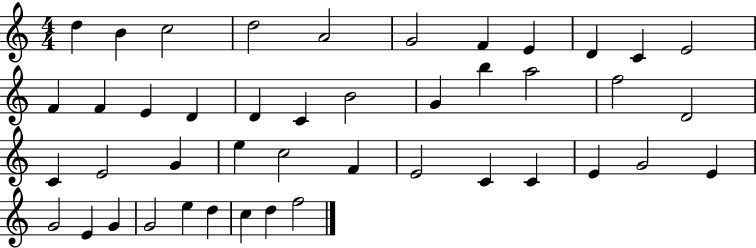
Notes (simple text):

D5/q B4/q C5/h D5/h A4/h G4/h F4/q E4/q D4/q C4/q E4/h F4/q F4/q E4/q D4/q D4/q C4/q B4/h G4/q B5/q A5/h F5/h D4/h C4/q E4/h G4/q E5/q C5/h F4/q E4/h C4/q C4/q E4/q G4/h E4/q G4/h E4/q G4/q G4/h E5/q D5/q C5/q D5/q F5/h